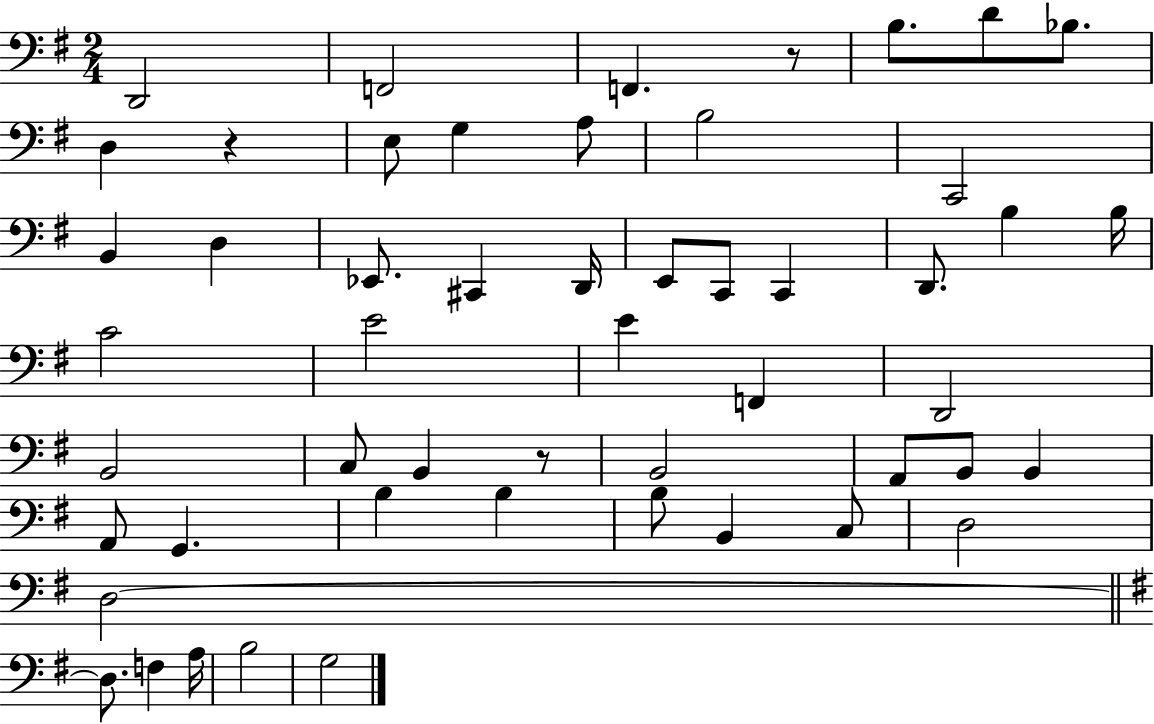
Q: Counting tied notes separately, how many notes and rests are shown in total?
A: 52